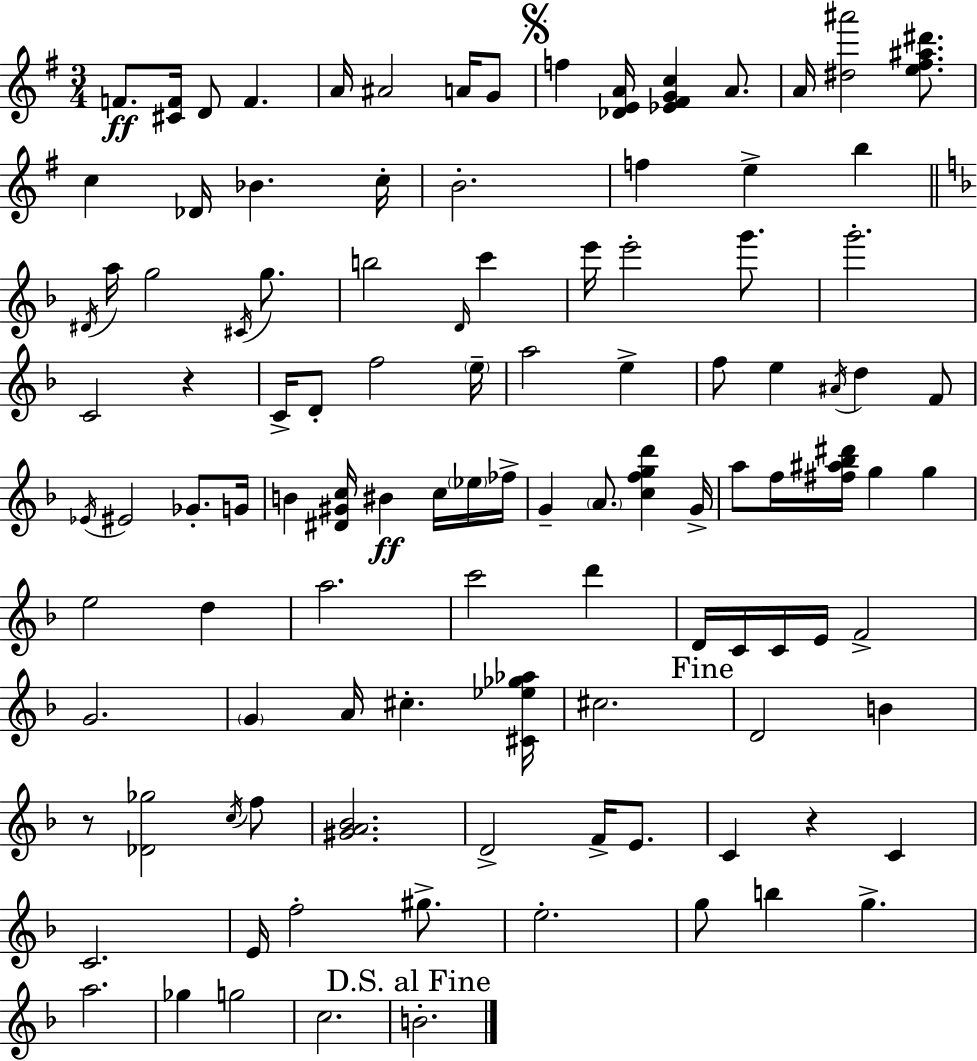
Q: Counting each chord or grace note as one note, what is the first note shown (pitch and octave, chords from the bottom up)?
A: F4